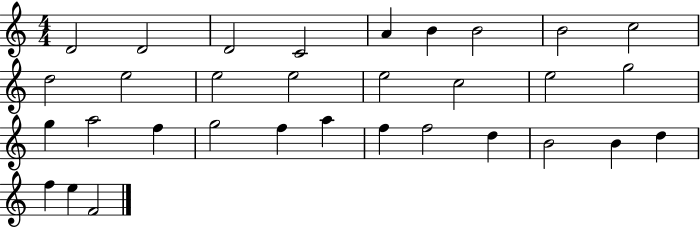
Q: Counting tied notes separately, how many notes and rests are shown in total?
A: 32